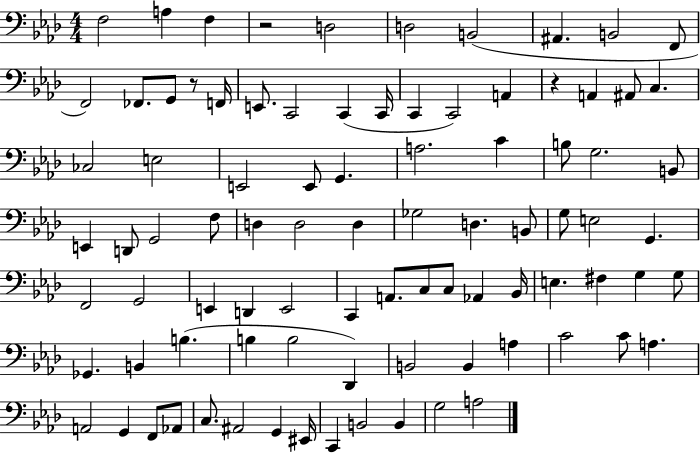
X:1
T:
M:4/4
L:1/8
K:Ab clef=bass
F,4 =A,2 F,2 | z4 =D,4 | =D,4 (=B,,4 | ^A,,3 =B,,4 F,, |
F,,4) _F,,3/2 G,, z =F,,/2 | =E,,3/2 C,,4 (C,,2 C,,/2 | C,,2 C,,4) =A,,2 | z2 =A,,2 ^A,, C,3 |
_C,4 =E,4 | =E,,4 =E,, G,,3 | =A,6 C2 | =B, G,6 =B,, |
=E,,2 =D,, G,,4 F, | =D,2 =D,4 =D,2 | _G,4 =D,3 =B,, | G, =E,4 G,,3 |
F,,4 G,,4 | =E,,2 =D,,2 =E,,4 | C,,2 =A,,3/2 C, C, _A,,2 B,,/2 | =E,3 ^F,2 G,2 G, |
_G,,3 =B,,2 (=B,3 | =B,2 =B,4 D,,2) | =B,,4 =B,,2 =A,2 | C4 C =A,3 |
=A,,4 G,,2 F,, _A,, | C,3/2 ^A,,4 G,,2 ^E,,/2 | C,,2 =B,,4 =B,,2 | G,4 =A,4 |]